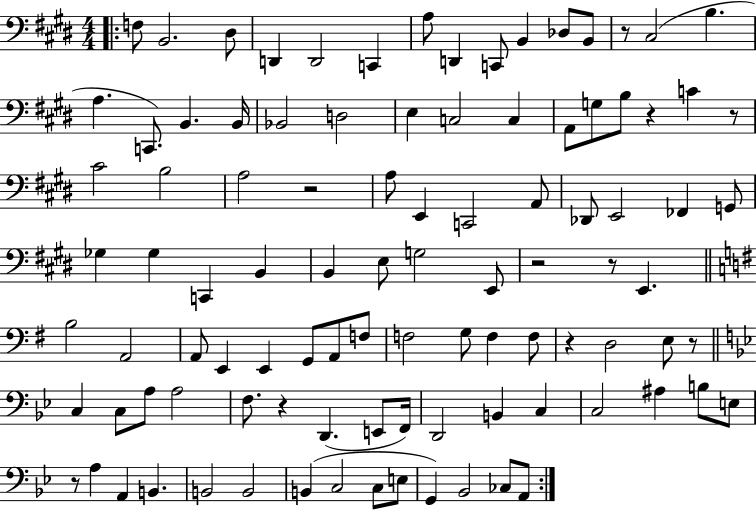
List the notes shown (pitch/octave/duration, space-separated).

F3/e B2/h. D#3/e D2/q D2/h C2/q A3/e D2/q C2/e B2/q Db3/e B2/e R/e C#3/h B3/q. A3/q. C2/e. B2/q. B2/s Bb2/h D3/h E3/q C3/h C3/q A2/e G3/e B3/e R/q C4/q R/e C#4/h B3/h A3/h R/h A3/e E2/q C2/h A2/e Db2/e E2/h Fb2/q G2/e Gb3/q Gb3/q C2/q B2/q B2/q E3/e G3/h E2/e R/h R/e E2/q. B3/h A2/h A2/e E2/q E2/q G2/e A2/e F3/e F3/h G3/e F3/q F3/e R/q D3/h E3/e R/e C3/q C3/e A3/e A3/h F3/e. R/q D2/q. E2/e F2/s D2/h B2/q C3/q C3/h A#3/q B3/e E3/e R/e A3/q A2/q B2/q. B2/h B2/h B2/q C3/h C3/e E3/e G2/q Bb2/h Cb3/e A2/e